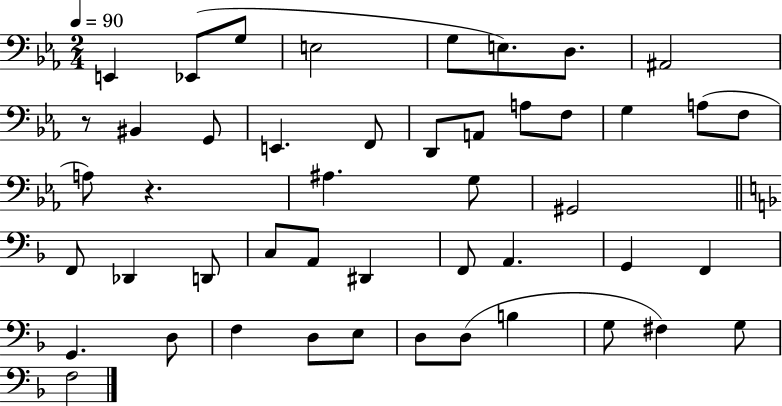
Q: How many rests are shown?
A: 2